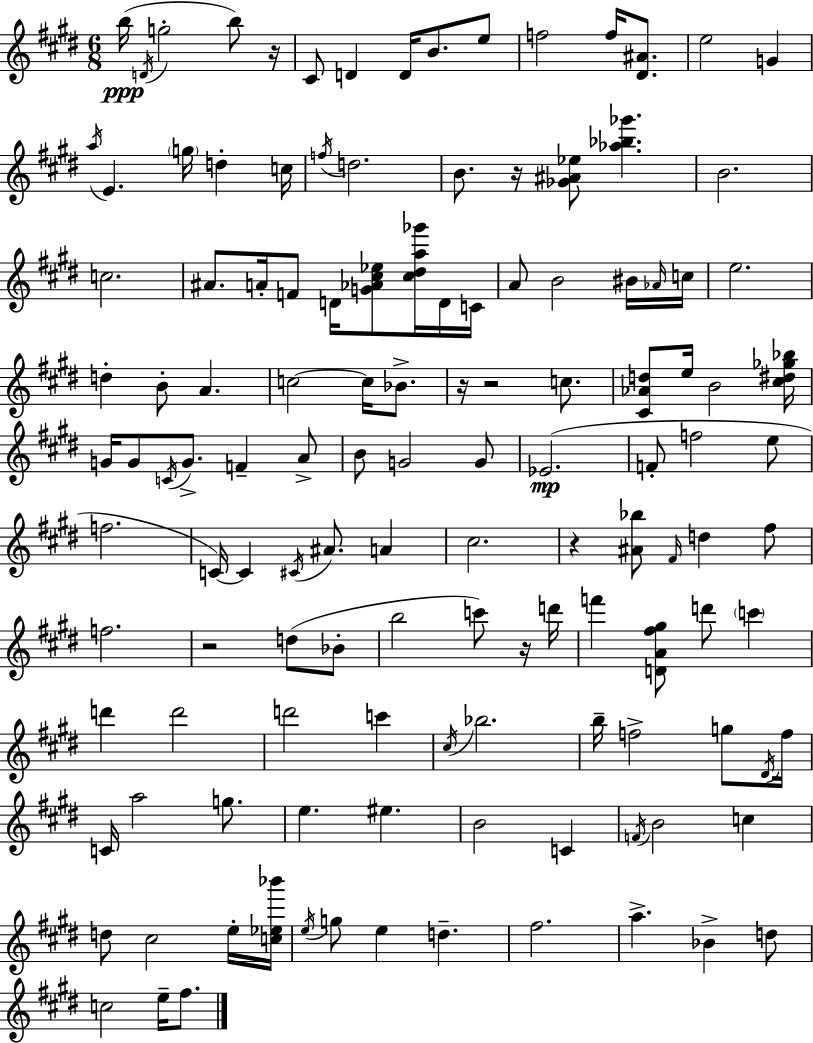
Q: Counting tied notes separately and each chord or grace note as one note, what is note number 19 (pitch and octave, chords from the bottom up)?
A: C5